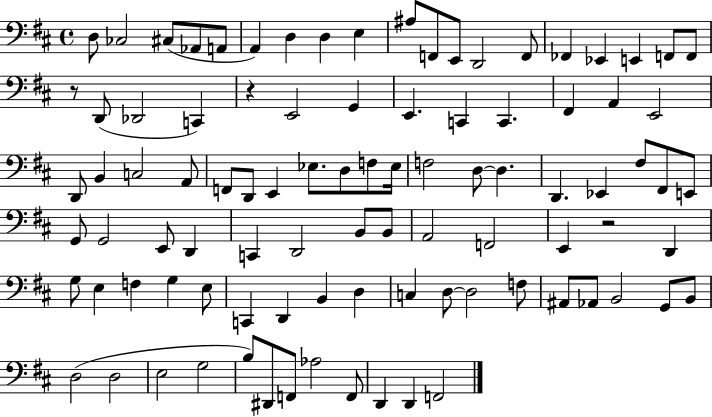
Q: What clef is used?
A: bass